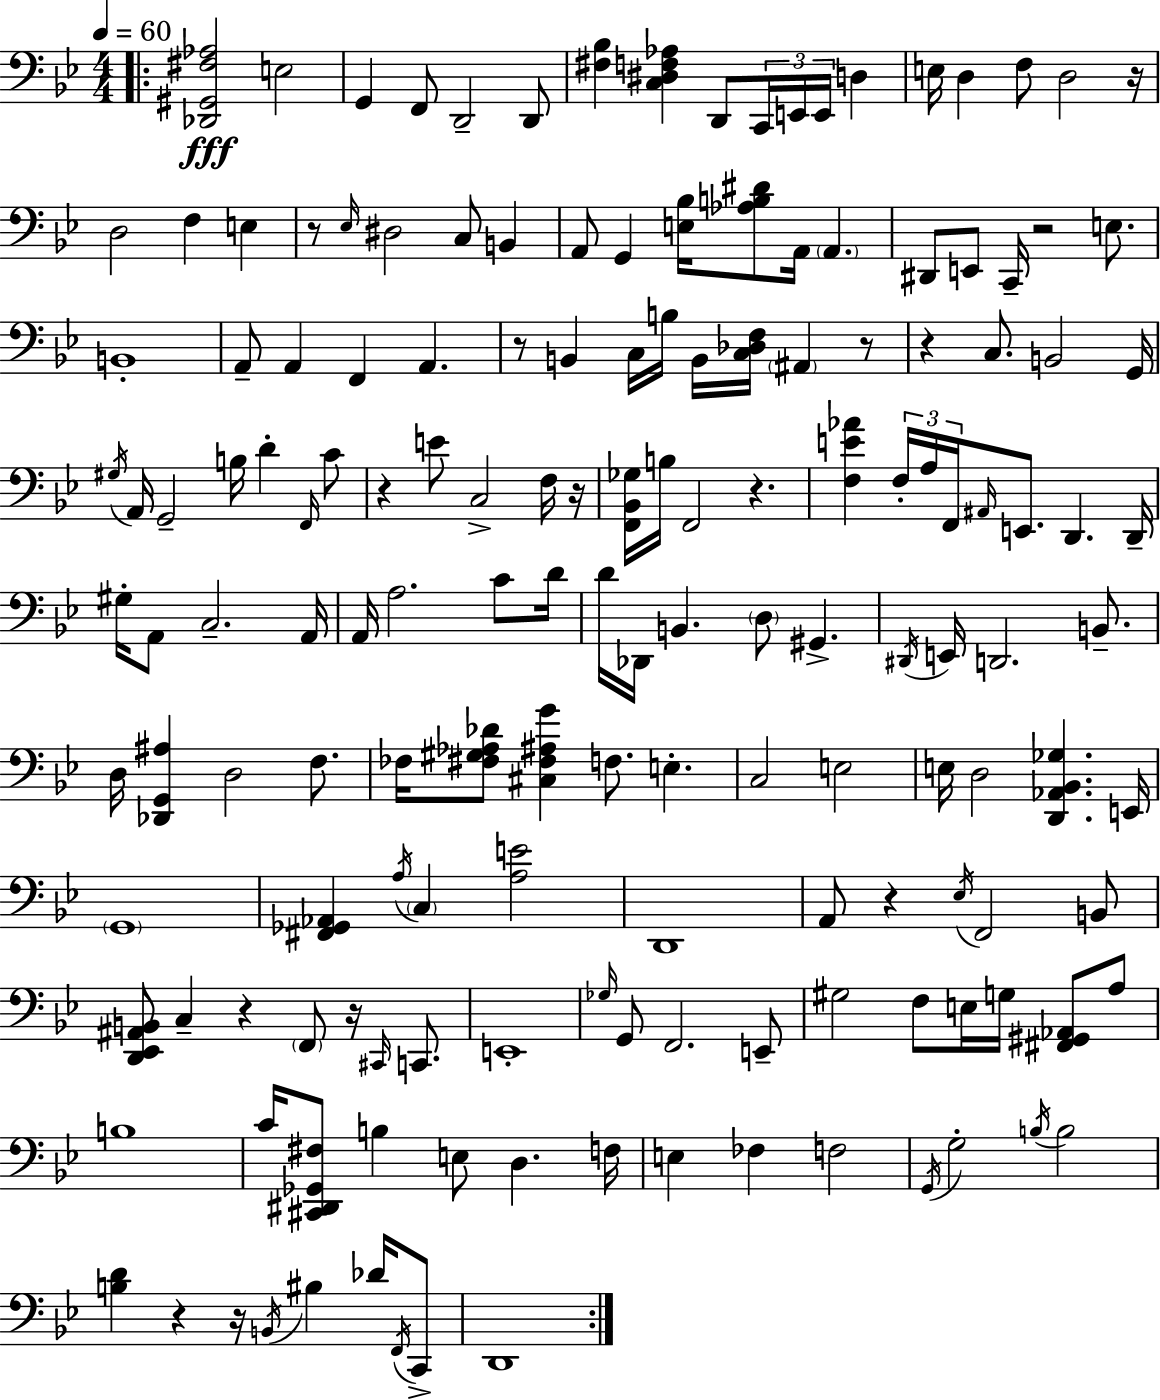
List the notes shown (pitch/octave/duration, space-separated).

[Db2,G#2,F#3,Ab3]/h E3/h G2/q F2/e D2/h D2/e [F#3,Bb3]/q [C3,D#3,F3,Ab3]/q D2/e 3(C2/s E2/s E2/s) D3/q E3/s D3/q F3/e D3/h R/s D3/h F3/q E3/q R/e {Eb3/s} D#3/h C3/e B2/q A2/e G2/q [E3,Bb3]/s [Ab3,B3,D#4]/e A2/s A2/q. D#2/e E2/e C2/s R/h E3/e. B2/w A2/e A2/q F2/q A2/q. R/e B2/q C3/s B3/s B2/s [C3,Db3,F3]/s A#2/q R/e R/q C3/e. B2/h G2/s {G#3/s} A2/s G2/h B3/s D4/q {F2/s} C4/e R/q E4/e C3/h F3/s R/s [F2,Bb2,Gb3]/s B3/s F2/h R/q. [F3,E4,Ab4]/q 3(F3/s A3/s F2/s) {A#2/s} E2/e. D2/q. D2/s G#3/s A2/e C3/h. A2/s A2/s A3/h. C4/e D4/s D4/s Db2/s B2/q. D3/e G#2/q. {D#2/s} E2/s D2/h. B2/e. D3/s [Db2,G2,A#3]/q D3/h F3/e. Fb3/s [F#3,G#3,Ab3,Db4]/e [C#3,F#3,A#3,G4]/q F3/e. E3/q. C3/h E3/h E3/s D3/h [D2,Ab2,Bb2,Gb3]/q. E2/s G2/w [F#2,Gb2,Ab2]/q {A3/s} C3/q [A3,E4]/h D2/w A2/e R/q {Eb3/s} F2/h B2/e [D2,Eb2,A#2,B2]/e C3/q R/q F2/e R/s {C#2/s} C2/e. E2/w {Gb3/s} G2/e F2/h. E2/e G#3/h F3/e E3/s G3/s [F#2,G#2,Ab2]/e A3/e B3/w C4/s [C#2,D#2,Gb2,F#3]/e B3/q E3/e D3/q. F3/s E3/q Fb3/q F3/h {G2/s} G3/h {B3/s} B3/h [B3,D4]/q R/q R/s {B2/s} B#3/q Db4/s {F2/s} C2/e D2/w